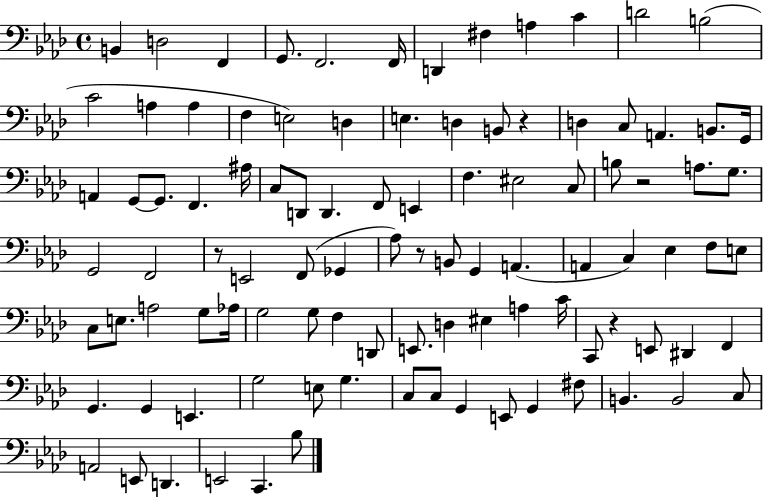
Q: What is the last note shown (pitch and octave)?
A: Bb3